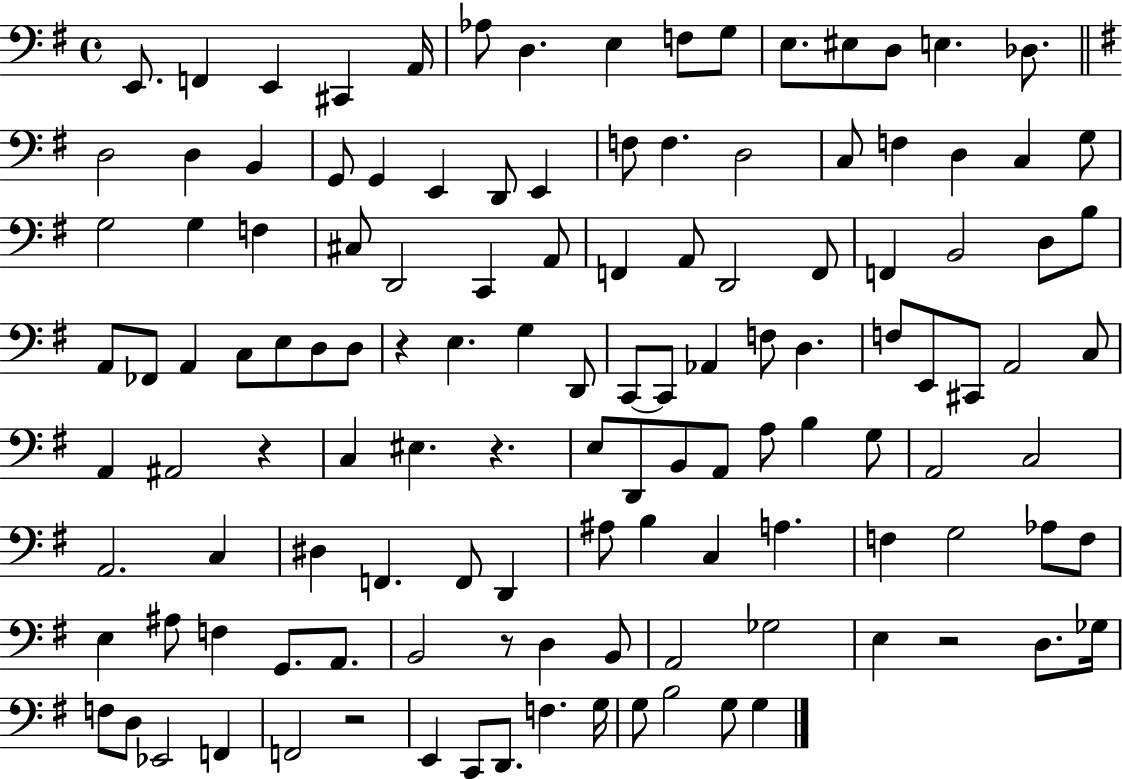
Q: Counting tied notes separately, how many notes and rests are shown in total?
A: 126